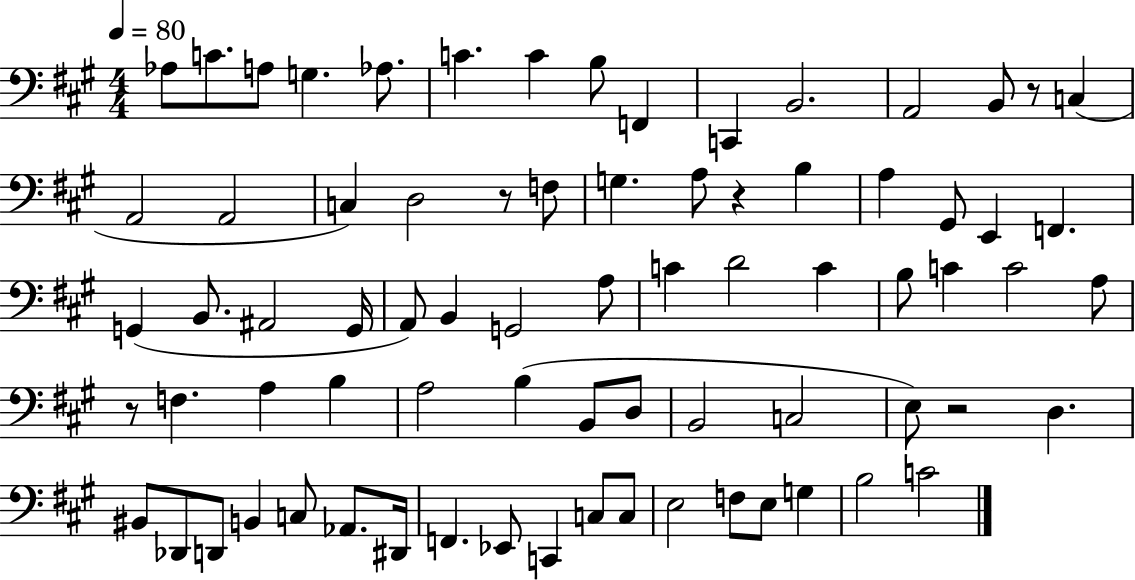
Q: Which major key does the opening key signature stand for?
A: A major